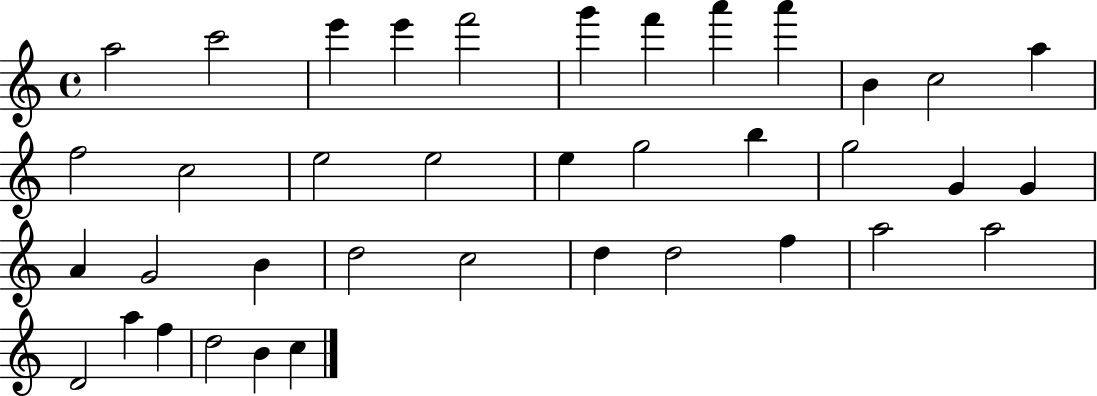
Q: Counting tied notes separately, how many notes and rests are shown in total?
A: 38